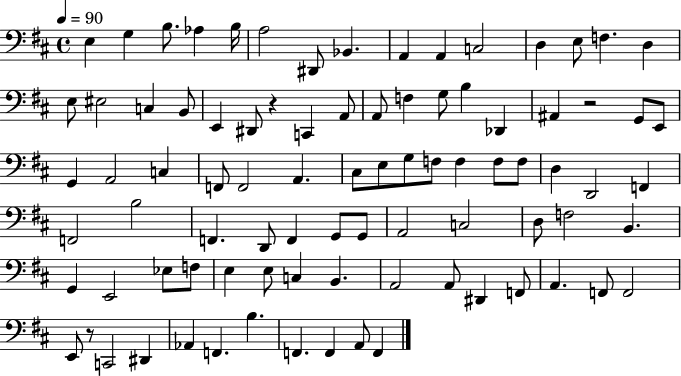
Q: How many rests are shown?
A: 3